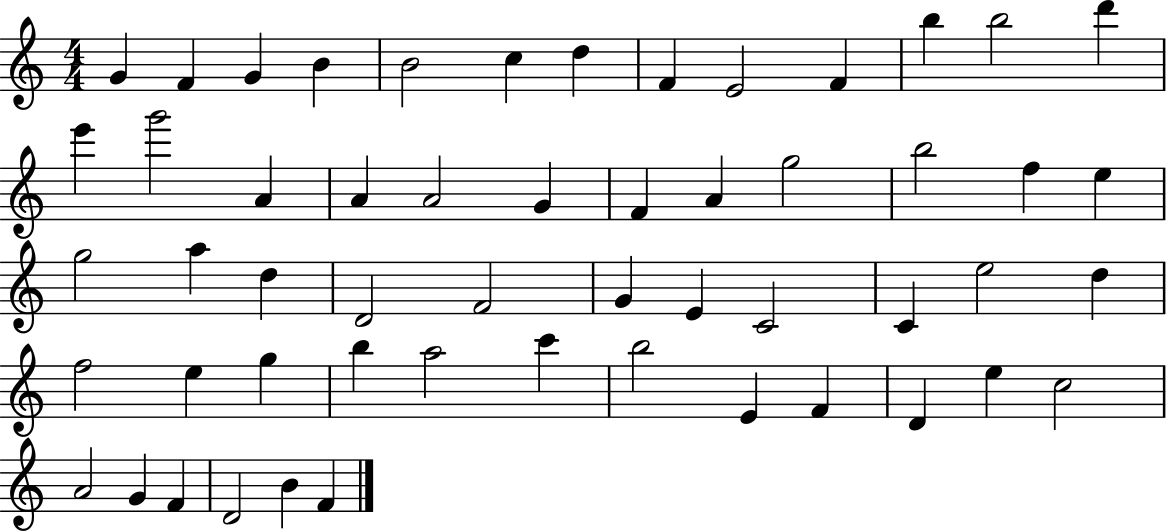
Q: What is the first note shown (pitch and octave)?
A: G4